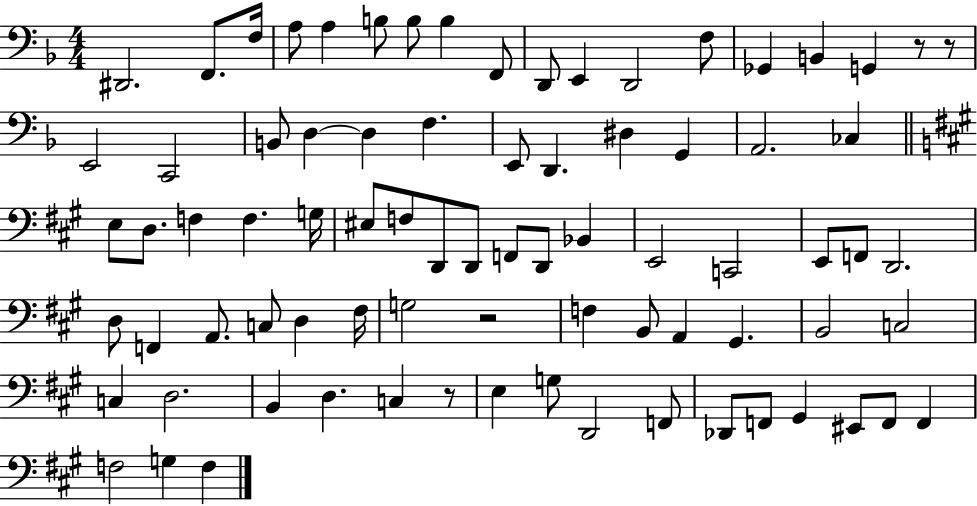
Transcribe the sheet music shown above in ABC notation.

X:1
T:
M:4/4
L:1/8
K:F clef=bass
^D,,6 F,,3/2 F,/2 | A, A,2 =B, =B, =B,2 F,, | D,, E,,2 D,,4 F, | _G,,2 =B,,2 =G,,2 z z |
E,,4 C,,4 | =B,, D,2- D,2 F,3 | E,, D,,3 ^D,2 G,,2 | A,,6 _C,2 ||
K:A clef=bass
E, D,3/2 =F,2 =F,3 =G,/2 | ^E, =F, D,, D,, =F,, D,, _B,,2 | E,,4 =C,,4 | E,, =F,, D,,6 |
D, =F,,2 A,,3/2 =C, D,2 ^F,/2 | =G,4 z4 | =F,2 B,, A,,2 G,,3 | B,,4 =C,4 |
=C,2 D,6 | B,,2 D,3 =C,2 z | E,2 =G, D,,4 =F,, | _D,, =F,, G,,2 ^E,, =F,, =F,,2 |
=F,4 =G,2 =F,2 |]